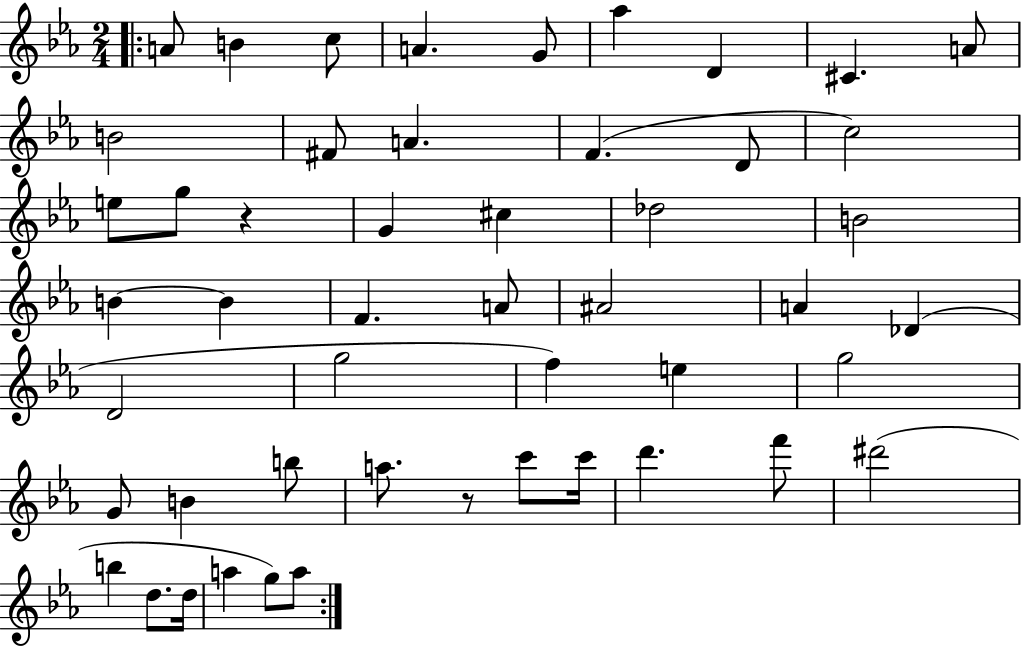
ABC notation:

X:1
T:
M:2/4
L:1/8
K:Eb
|: =A =B2 c | =A3 G | a2 D2 | ^C3 =A |
=B4 | ^F =A3 | (F3 D | c4) |
=e g z2 | G2 ^c2 | _d4 | =B4 |
=B2- =B2 | F3 =A | ^A4 | =A2 (_D2 |
D4 | g4 | f2) =e2 | g4 |
G =B2 =b | =a3/2 z c' c'/2 | d'3 f' | (^d'4 |
=b2 d3/2 d/2 | =a2 g) =a :|